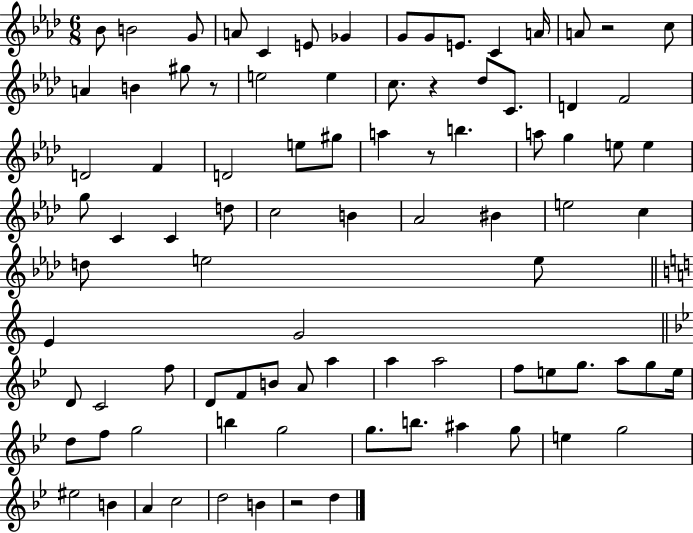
X:1
T:
M:6/8
L:1/8
K:Ab
B =B4 G | =A C2 =E _G2 | G G =E3/2 C2 =A/2 | =A z4 c |
=A2 =B2 ^g z | =e4 =e2 | c3/2 z2 d C3/2 | =D2 F4 |
=D4 F2 | =D4 =e ^g | =a2 z =b3 | =a g2 =e =e2 |
g C2 C2 =d | c4 =B2 | A4 ^B2 | =e4 c2 |
=d =e4 =e ||
K:C
E2 G4 ||
K:Gm
D C4 f | D F =B A a2 | a2 a4 | f =e g3/2 a g =e/2 |
d f g4 | =b2 g4 | g3/2 =b3/2 ^a2 g | =e2 g4 |
^e4 =B2 | A2 c4 | d4 =B2 | z4 d2 |]